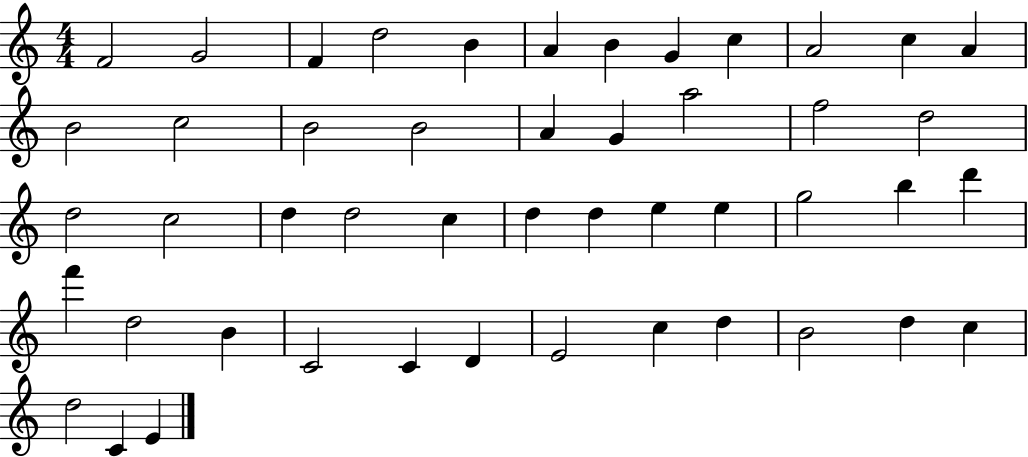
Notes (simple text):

F4/h G4/h F4/q D5/h B4/q A4/q B4/q G4/q C5/q A4/h C5/q A4/q B4/h C5/h B4/h B4/h A4/q G4/q A5/h F5/h D5/h D5/h C5/h D5/q D5/h C5/q D5/q D5/q E5/q E5/q G5/h B5/q D6/q F6/q D5/h B4/q C4/h C4/q D4/q E4/h C5/q D5/q B4/h D5/q C5/q D5/h C4/q E4/q